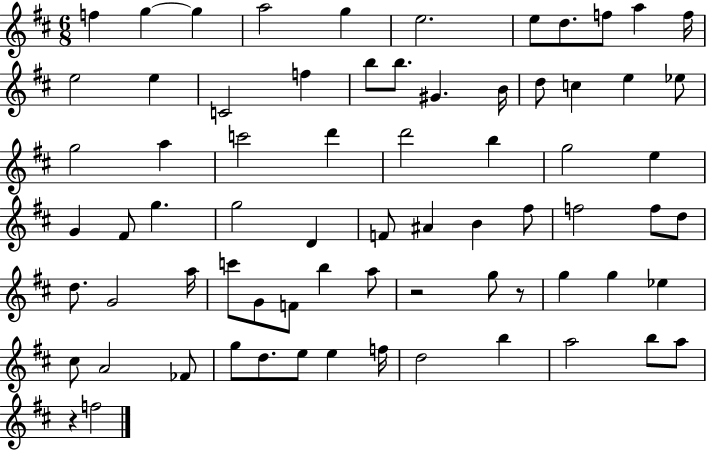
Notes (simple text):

F5/q G5/q G5/q A5/h G5/q E5/h. E5/e D5/e. F5/e A5/q F5/s E5/h E5/q C4/h F5/q B5/e B5/e. G#4/q. B4/s D5/e C5/q E5/q Eb5/e G5/h A5/q C6/h D6/q D6/h B5/q G5/h E5/q G4/q F#4/e G5/q. G5/h D4/q F4/e A#4/q B4/q F#5/e F5/h F5/e D5/e D5/e. G4/h A5/s C6/e G4/e F4/e B5/q A5/e R/h G5/e R/e G5/q G5/q Eb5/q C#5/e A4/h Fb4/e G5/e D5/e. E5/e E5/q F5/s D5/h B5/q A5/h B5/e A5/e R/q F5/h